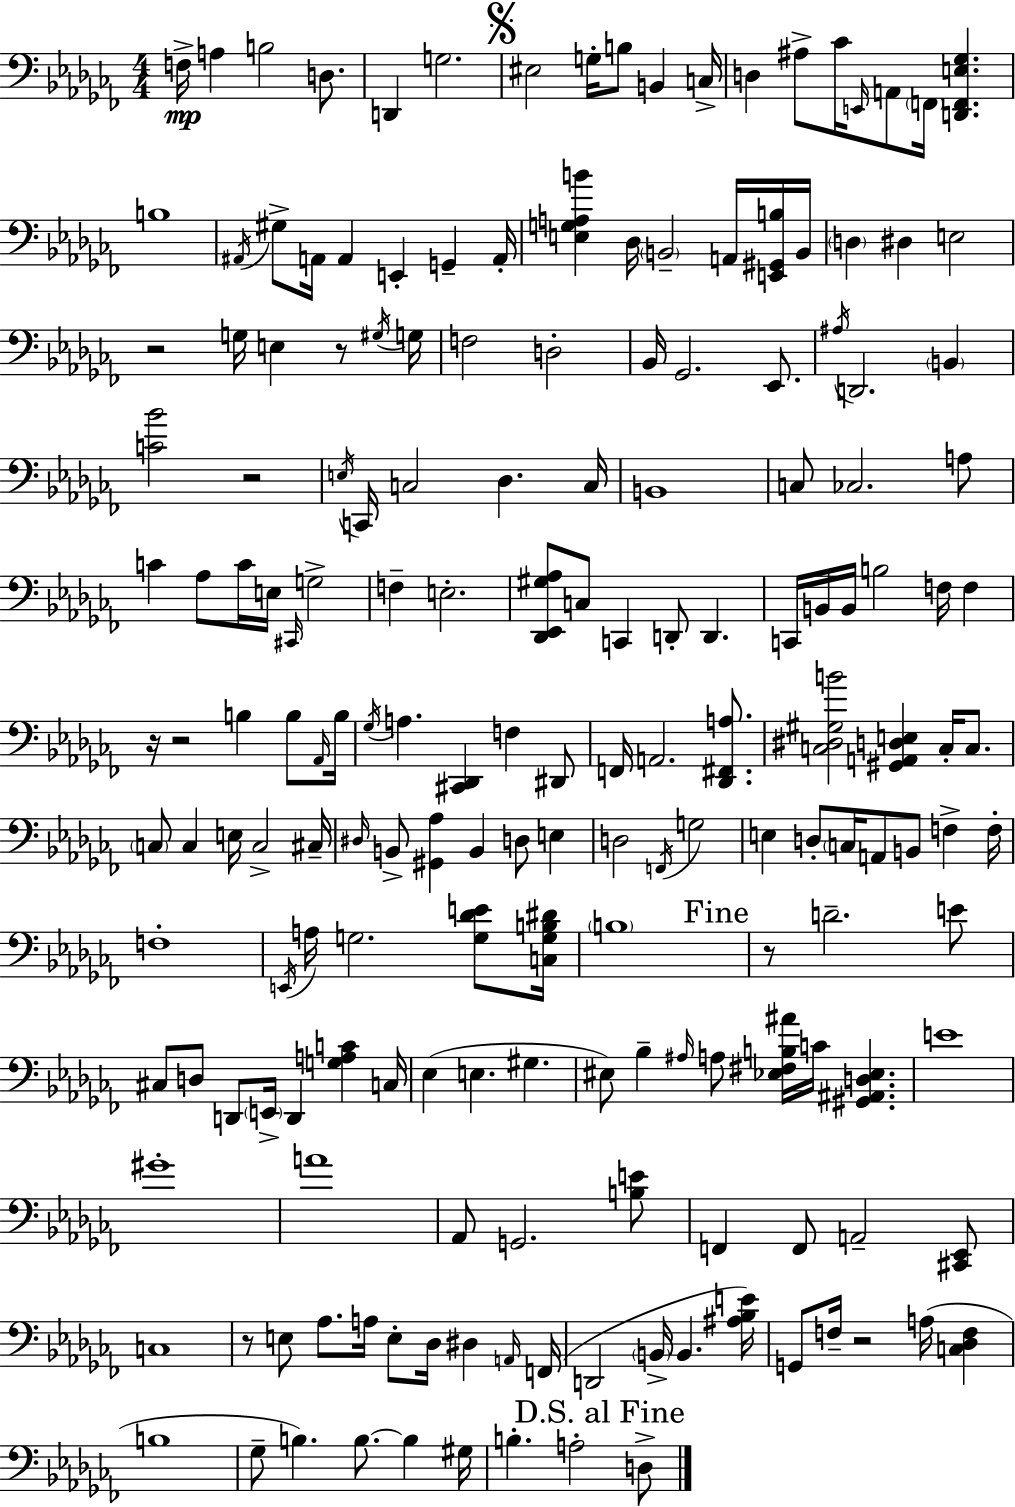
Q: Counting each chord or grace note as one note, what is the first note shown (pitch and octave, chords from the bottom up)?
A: F3